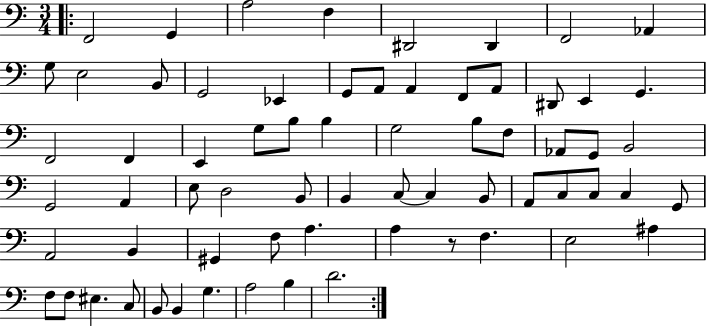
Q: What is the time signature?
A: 3/4